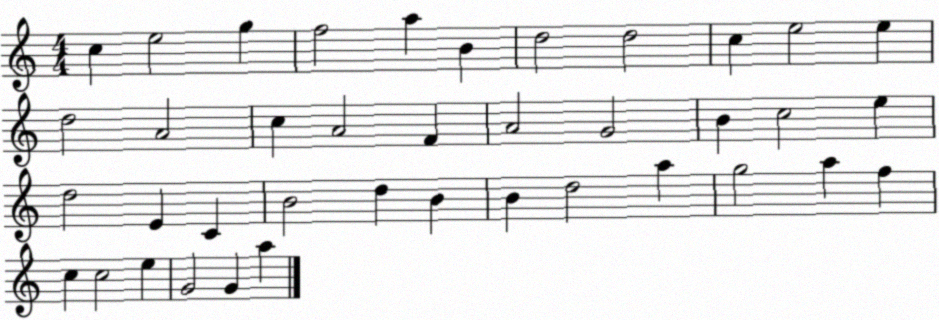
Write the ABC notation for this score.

X:1
T:
M:4/4
L:1/8
K:C
c2 e4 g2 | f4 a2 B2 | d4 d4 | c2 e4 e2 |
d4 A4 | c2 A4 F2 | A4 G4 | B2 c4 e2 |
d4 E2 C2 | B4 d2 B2 | B2 d4 a2 | g4 a2 f2 |
c2 c4 e2 | G4 G2 a2 |]